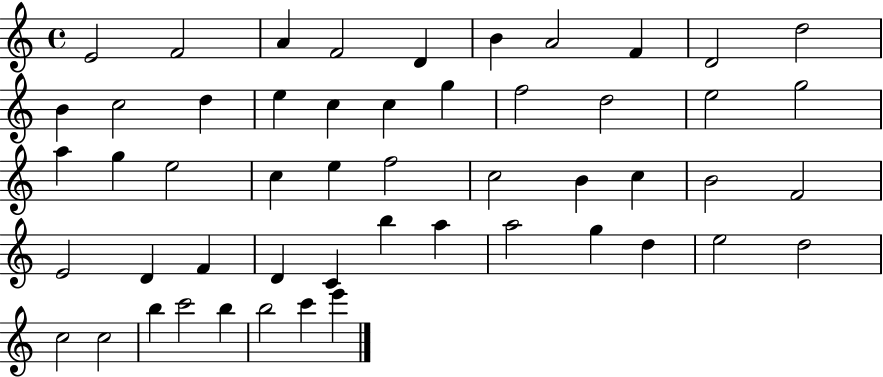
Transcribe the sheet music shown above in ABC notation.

X:1
T:
M:C
L:1/8
K:C
E4 F4 | A2 F4 D2 | B2 A4 F2 | D4 d4 |
B2 c4 d2 | e2 c2 c2 g2 | f4 d4 | e4 g4 |
a2 g2 e4 | c2 e2 f4 | c4 B2 c2 | B4 F4 |
E4 D2 F2 | D2 C2 b2 a2 | a4 g2 d2 | e4 d4 |
c4 c4 | b2 c'4 b2 | b4 c'2 e'2 |]